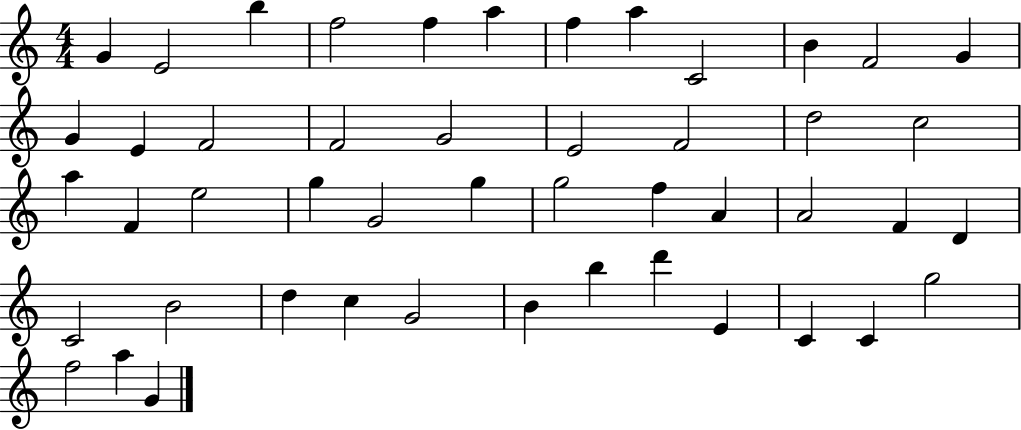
{
  \clef treble
  \numericTimeSignature
  \time 4/4
  \key c \major
  g'4 e'2 b''4 | f''2 f''4 a''4 | f''4 a''4 c'2 | b'4 f'2 g'4 | \break g'4 e'4 f'2 | f'2 g'2 | e'2 f'2 | d''2 c''2 | \break a''4 f'4 e''2 | g''4 g'2 g''4 | g''2 f''4 a'4 | a'2 f'4 d'4 | \break c'2 b'2 | d''4 c''4 g'2 | b'4 b''4 d'''4 e'4 | c'4 c'4 g''2 | \break f''2 a''4 g'4 | \bar "|."
}